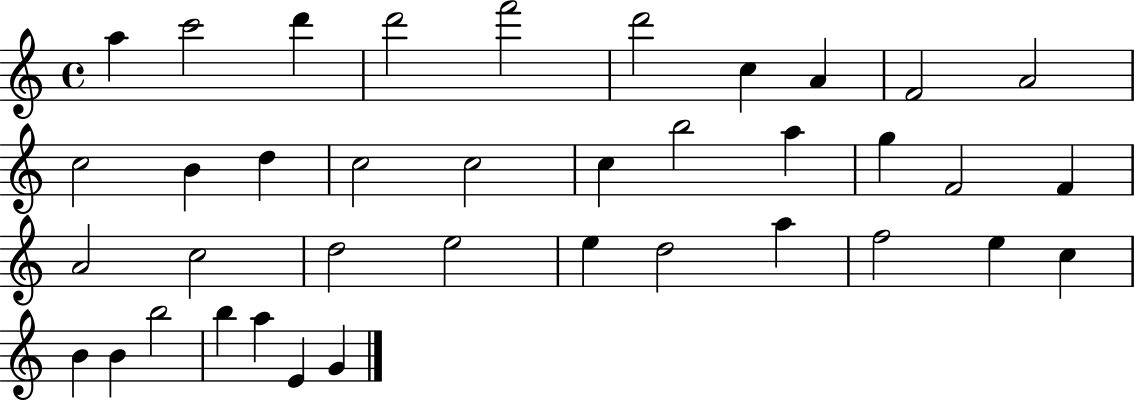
{
  \clef treble
  \time 4/4
  \defaultTimeSignature
  \key c \major
  a''4 c'''2 d'''4 | d'''2 f'''2 | d'''2 c''4 a'4 | f'2 a'2 | \break c''2 b'4 d''4 | c''2 c''2 | c''4 b''2 a''4 | g''4 f'2 f'4 | \break a'2 c''2 | d''2 e''2 | e''4 d''2 a''4 | f''2 e''4 c''4 | \break b'4 b'4 b''2 | b''4 a''4 e'4 g'4 | \bar "|."
}